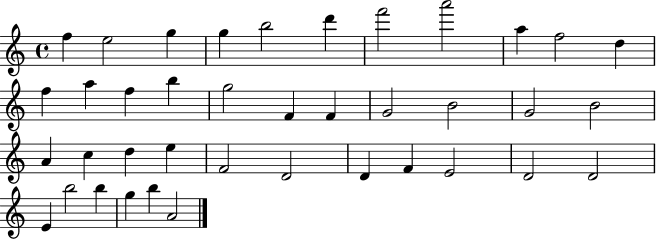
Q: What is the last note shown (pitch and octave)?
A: A4